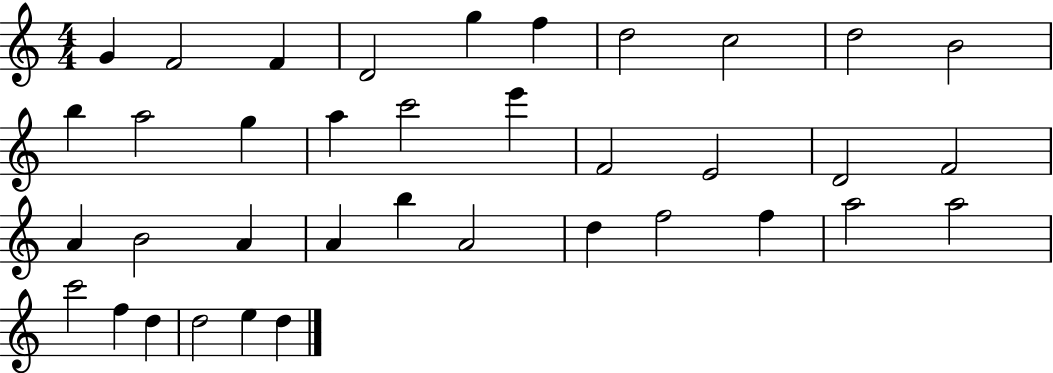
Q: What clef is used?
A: treble